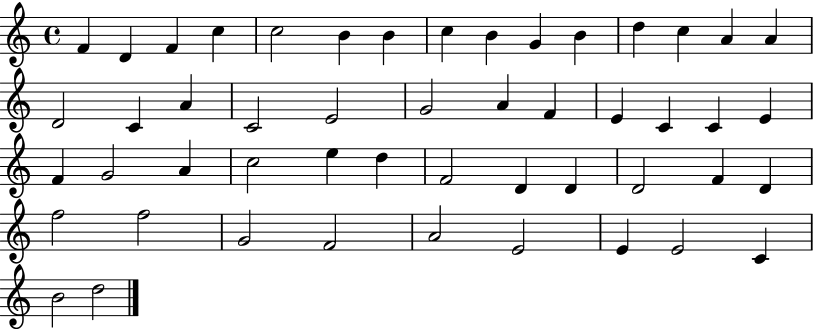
F4/q D4/q F4/q C5/q C5/h B4/q B4/q C5/q B4/q G4/q B4/q D5/q C5/q A4/q A4/q D4/h C4/q A4/q C4/h E4/h G4/h A4/q F4/q E4/q C4/q C4/q E4/q F4/q G4/h A4/q C5/h E5/q D5/q F4/h D4/q D4/q D4/h F4/q D4/q F5/h F5/h G4/h F4/h A4/h E4/h E4/q E4/h C4/q B4/h D5/h